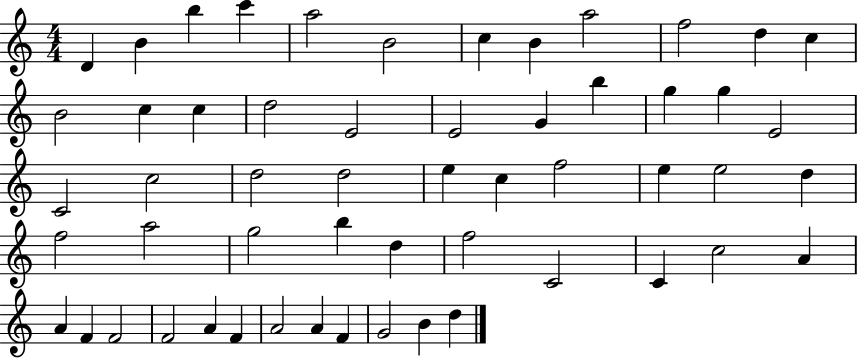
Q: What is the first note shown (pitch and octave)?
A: D4